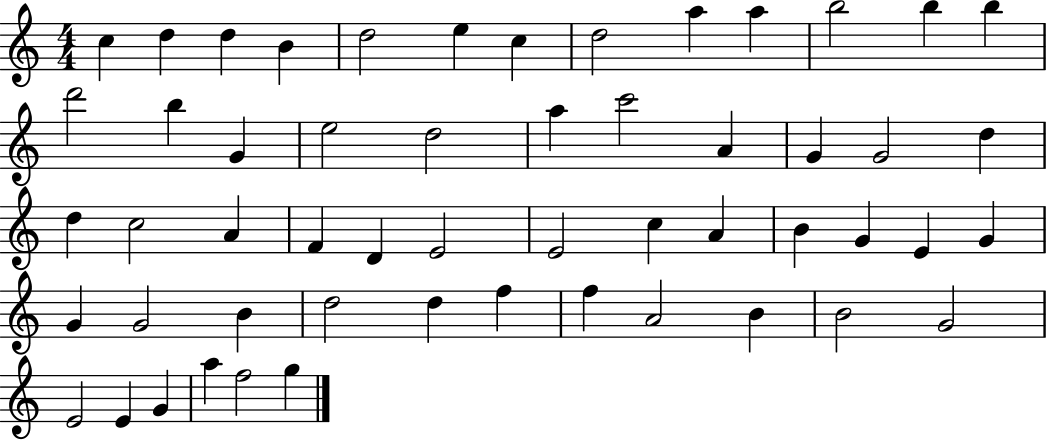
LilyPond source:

{
  \clef treble
  \numericTimeSignature
  \time 4/4
  \key c \major
  c''4 d''4 d''4 b'4 | d''2 e''4 c''4 | d''2 a''4 a''4 | b''2 b''4 b''4 | \break d'''2 b''4 g'4 | e''2 d''2 | a''4 c'''2 a'4 | g'4 g'2 d''4 | \break d''4 c''2 a'4 | f'4 d'4 e'2 | e'2 c''4 a'4 | b'4 g'4 e'4 g'4 | \break g'4 g'2 b'4 | d''2 d''4 f''4 | f''4 a'2 b'4 | b'2 g'2 | \break e'2 e'4 g'4 | a''4 f''2 g''4 | \bar "|."
}